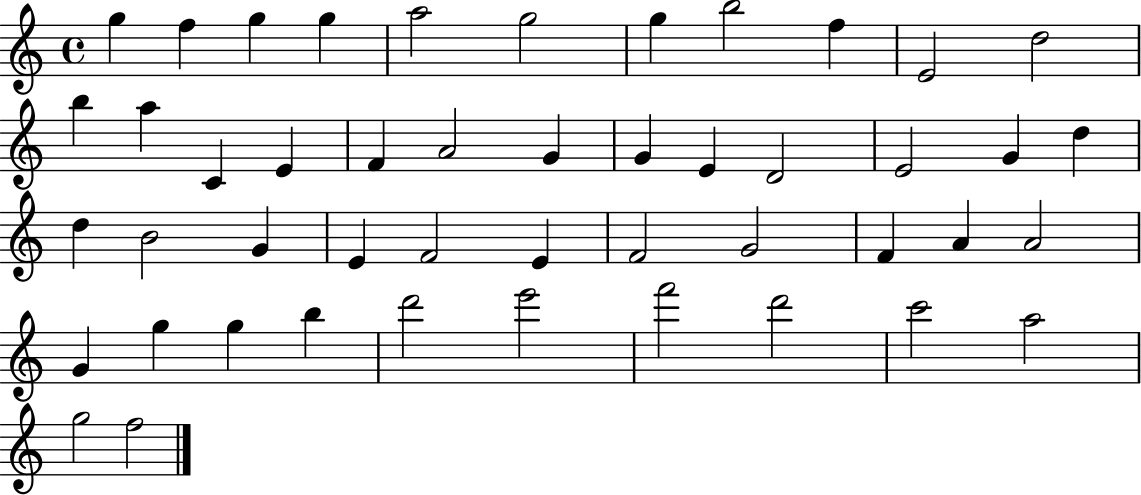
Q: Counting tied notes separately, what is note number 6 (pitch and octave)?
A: G5